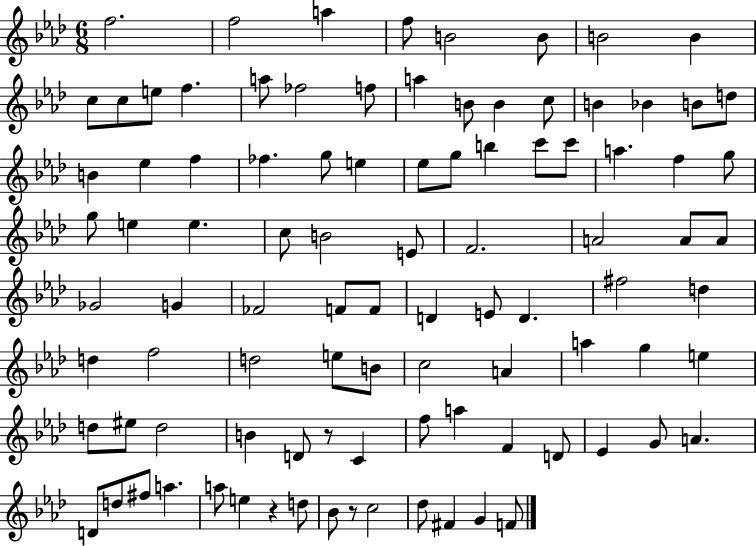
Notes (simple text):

F5/h. F5/h A5/q F5/e B4/h B4/e B4/h B4/q C5/e C5/e E5/e F5/q. A5/e Fb5/h F5/e A5/q B4/e B4/q C5/e B4/q Bb4/q B4/e D5/e B4/q Eb5/q F5/q Fb5/q. G5/e E5/q Eb5/e G5/e B5/q C6/e C6/e A5/q. F5/q G5/e G5/e E5/q E5/q. C5/e B4/h E4/e F4/h. A4/h A4/e A4/e Gb4/h G4/q Fb4/h F4/e F4/e D4/q E4/e D4/q. F#5/h D5/q D5/q F5/h D5/h E5/e B4/e C5/h A4/q A5/q G5/q E5/q D5/e E#5/e D5/h B4/q D4/e R/e C4/q F5/e A5/q F4/q D4/e Eb4/q G4/e A4/q. D4/e D5/e F#5/e A5/q. A5/e E5/q R/q D5/e Bb4/e R/e C5/h Db5/e F#4/q G4/q F4/e